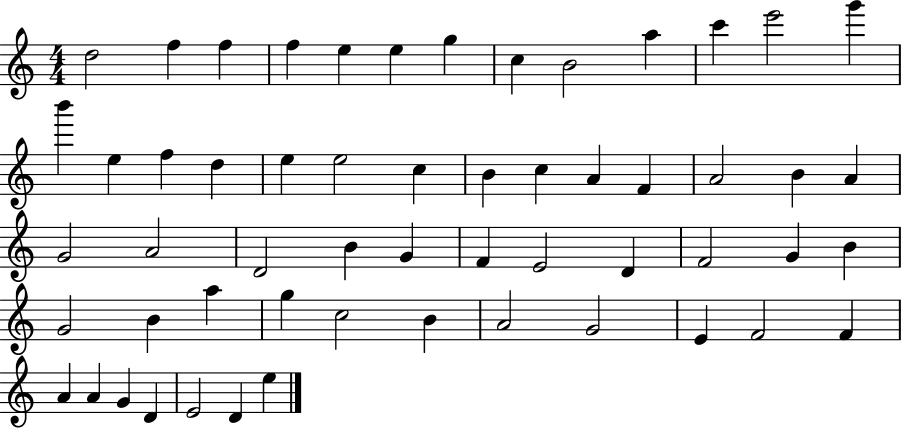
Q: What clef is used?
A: treble